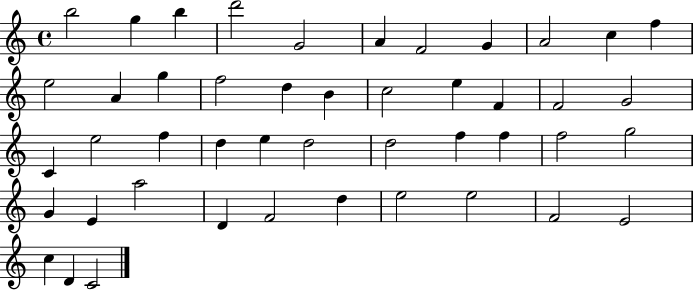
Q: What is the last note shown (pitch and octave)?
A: C4